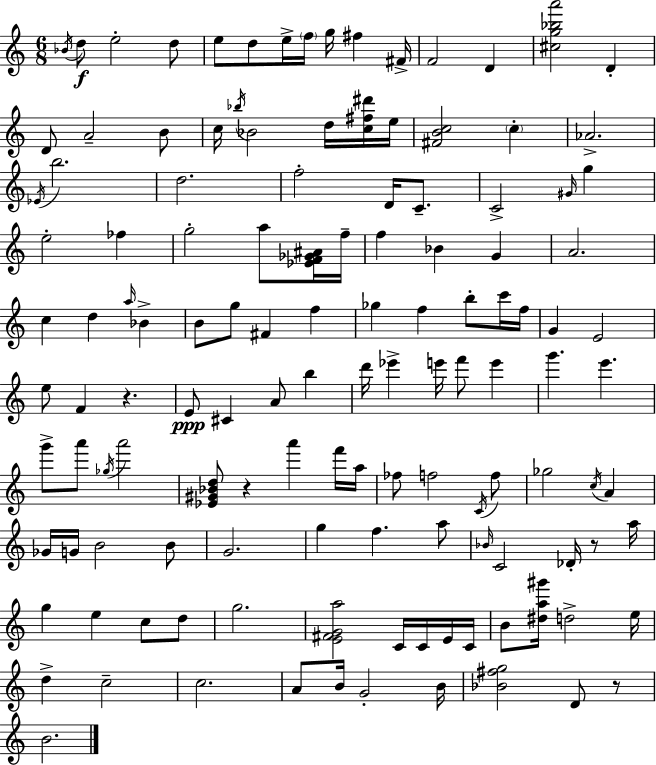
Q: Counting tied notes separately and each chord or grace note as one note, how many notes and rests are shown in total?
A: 129